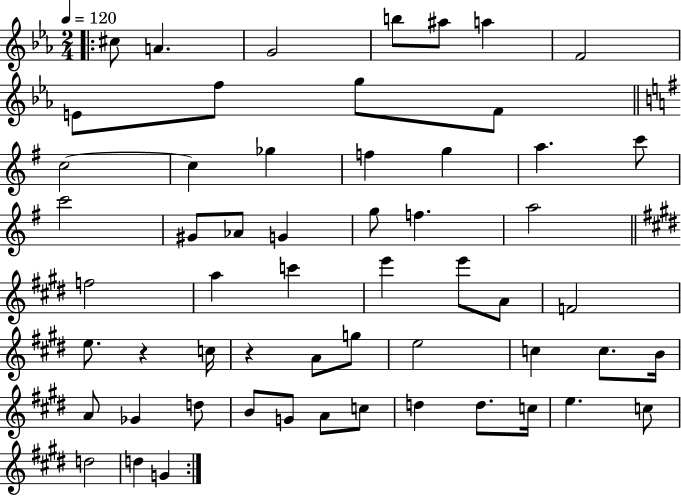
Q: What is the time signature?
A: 2/4